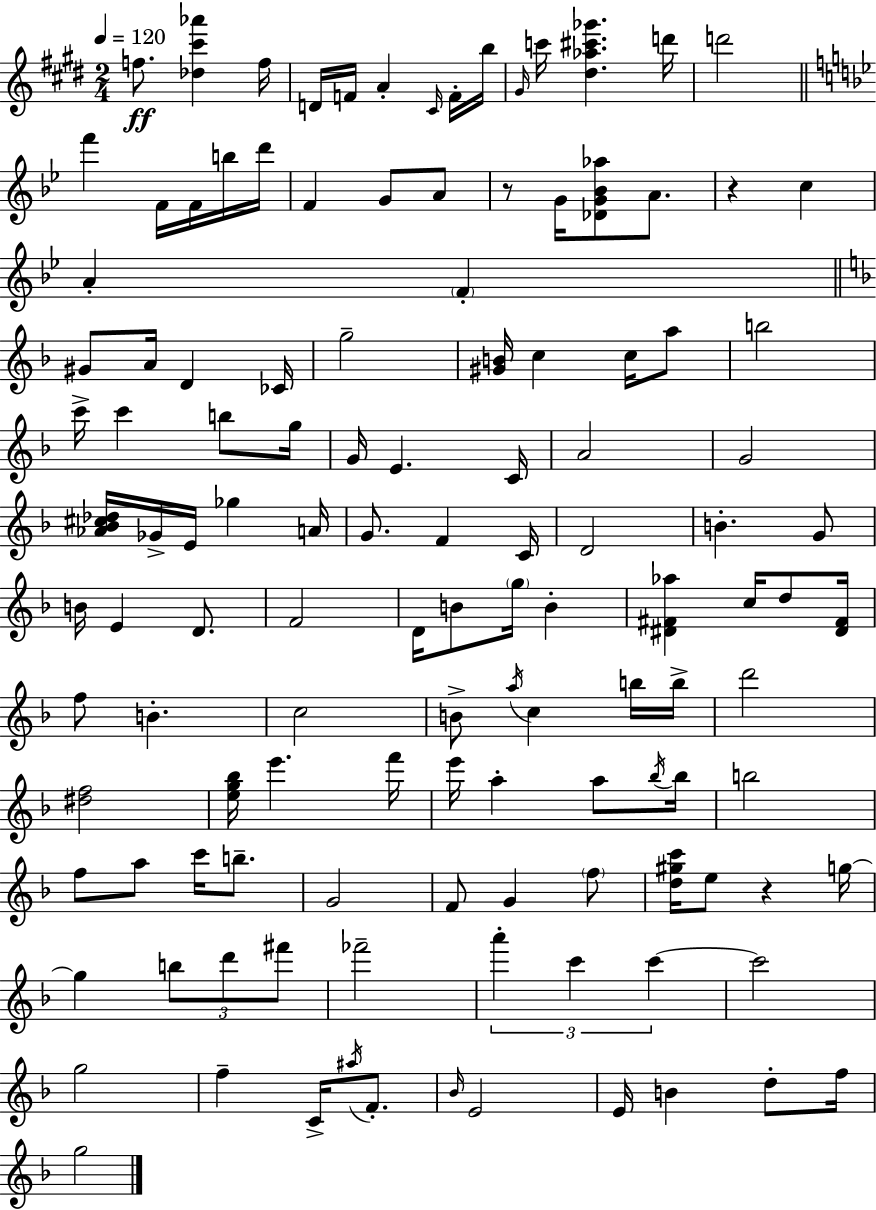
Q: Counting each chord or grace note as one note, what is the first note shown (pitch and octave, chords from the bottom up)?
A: F5